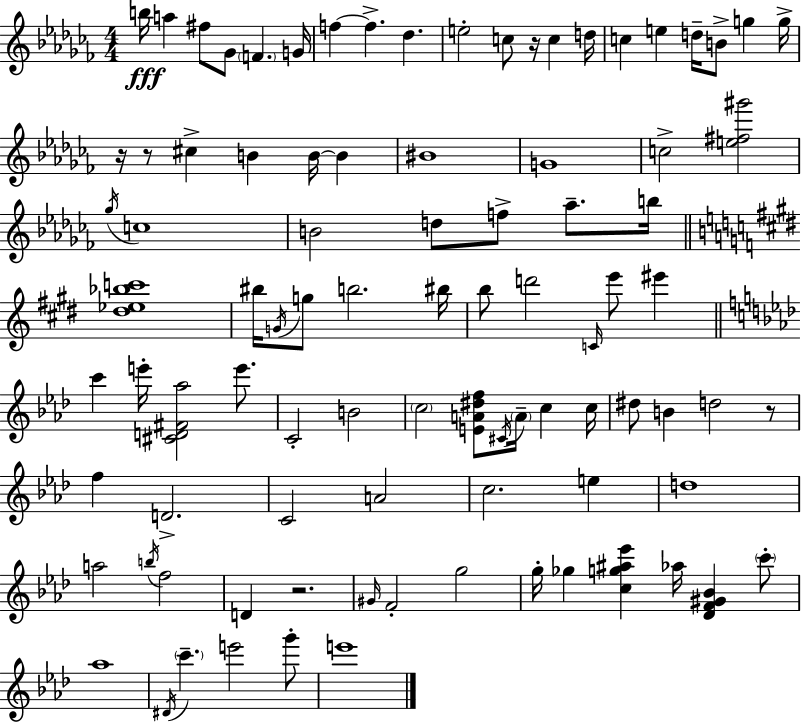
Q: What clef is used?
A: treble